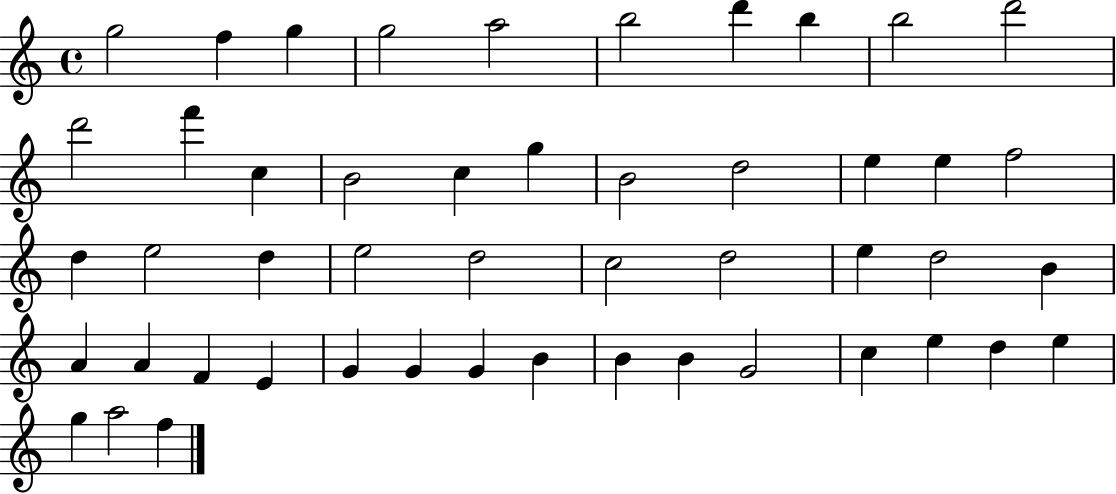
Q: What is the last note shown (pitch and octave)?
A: F5